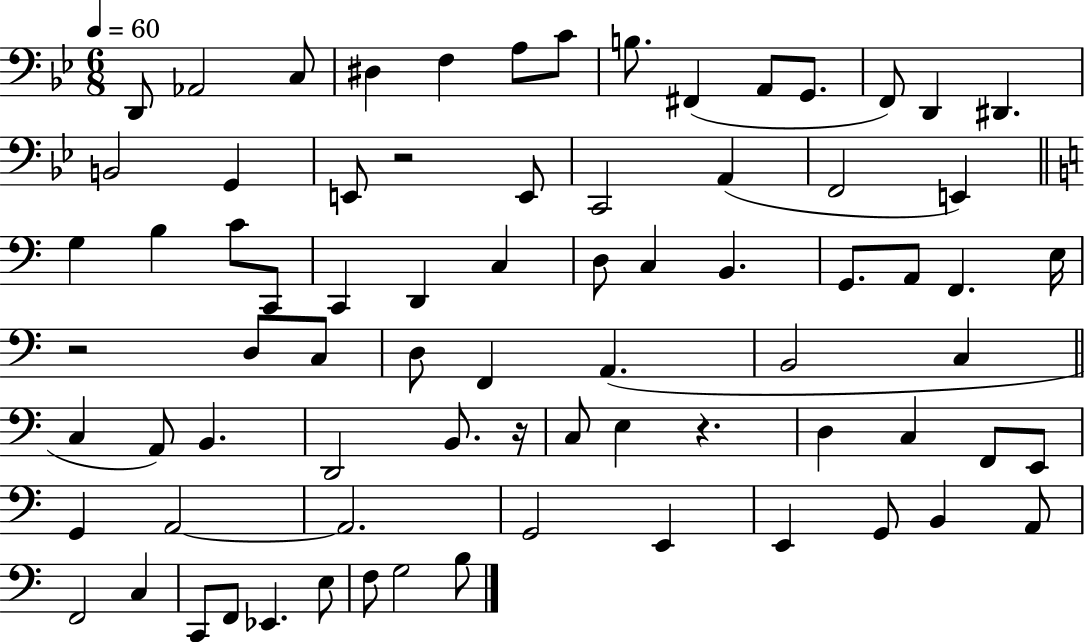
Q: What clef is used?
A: bass